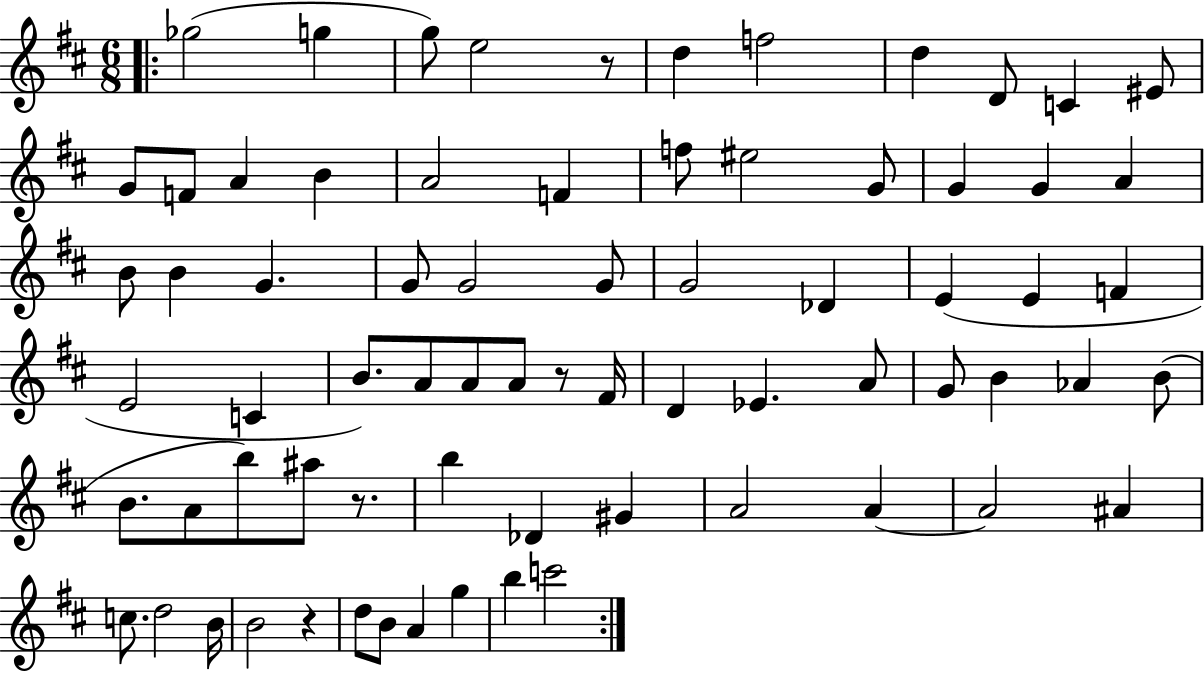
Gb5/h G5/q G5/e E5/h R/e D5/q F5/h D5/q D4/e C4/q E#4/e G4/e F4/e A4/q B4/q A4/h F4/q F5/e E#5/h G4/e G4/q G4/q A4/q B4/e B4/q G4/q. G4/e G4/h G4/e G4/h Db4/q E4/q E4/q F4/q E4/h C4/q B4/e. A4/e A4/e A4/e R/e F#4/s D4/q Eb4/q. A4/e G4/e B4/q Ab4/q B4/e B4/e. A4/e B5/e A#5/e R/e. B5/q Db4/q G#4/q A4/h A4/q A4/h A#4/q C5/e. D5/h B4/s B4/h R/q D5/e B4/e A4/q G5/q B5/q C6/h